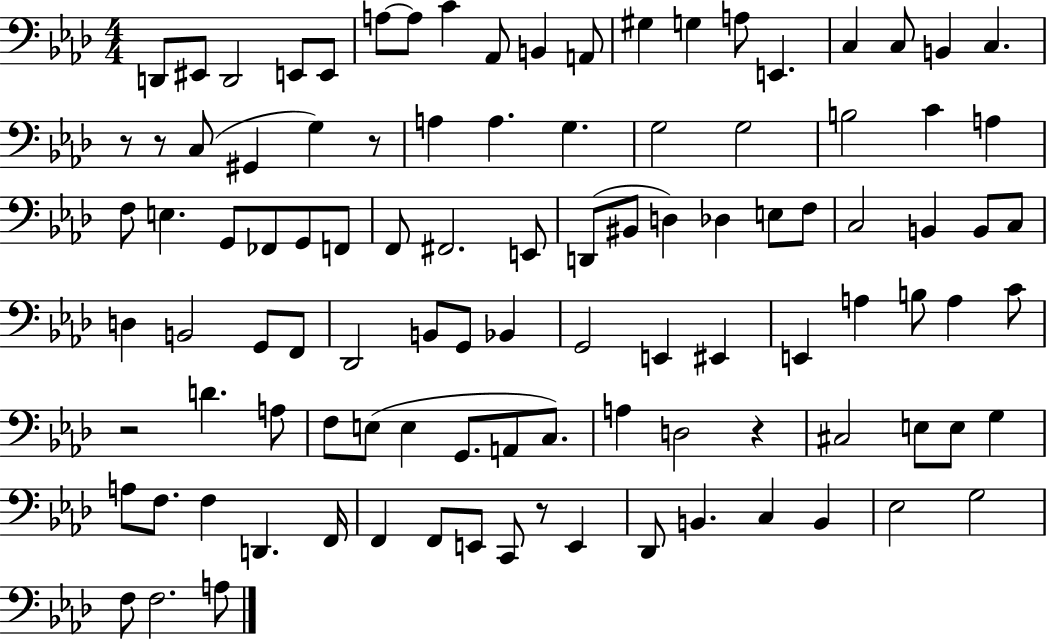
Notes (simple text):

D2/e E#2/e D2/h E2/e E2/e A3/e A3/e C4/q Ab2/e B2/q A2/e G#3/q G3/q A3/e E2/q. C3/q C3/e B2/q C3/q. R/e R/e C3/e G#2/q G3/q R/e A3/q A3/q. G3/q. G3/h G3/h B3/h C4/q A3/q F3/e E3/q. G2/e Fb2/e G2/e F2/e F2/e F#2/h. E2/e D2/e B#2/e D3/q Db3/q E3/e F3/e C3/h B2/q B2/e C3/e D3/q B2/h G2/e F2/e Db2/h B2/e G2/e Bb2/q G2/h E2/q E#2/q E2/q A3/q B3/e A3/q C4/e R/h D4/q. A3/e F3/e E3/e E3/q G2/e. A2/e C3/e. A3/q D3/h R/q C#3/h E3/e E3/e G3/q A3/e F3/e. F3/q D2/q. F2/s F2/q F2/e E2/e C2/e R/e E2/q Db2/e B2/q. C3/q B2/q Eb3/h G3/h F3/e F3/h. A3/e